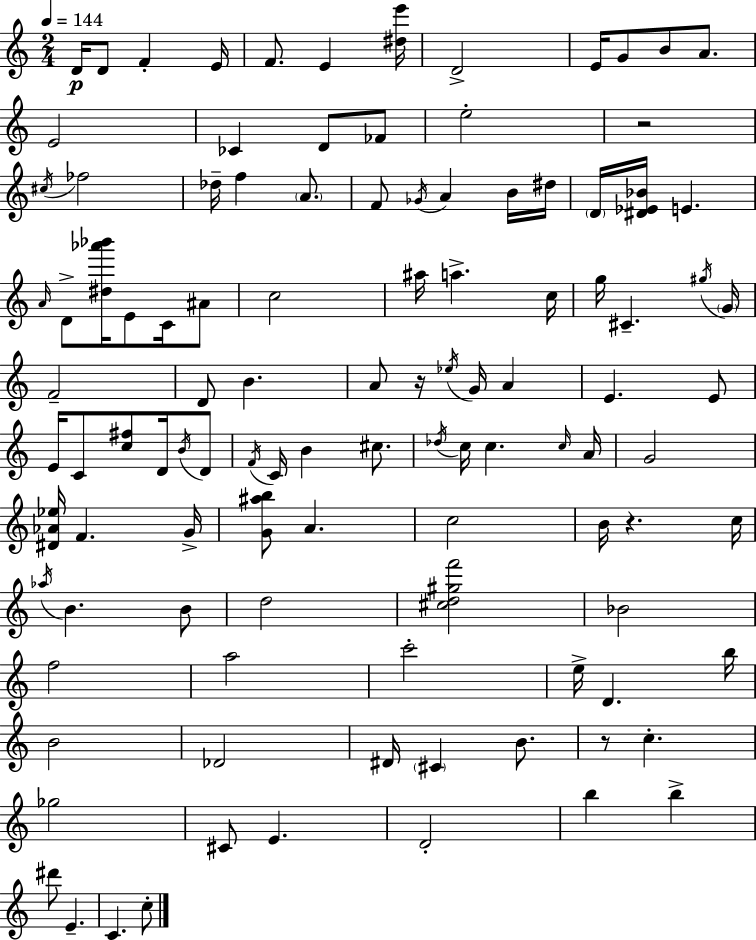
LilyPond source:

{
  \clef treble
  \numericTimeSignature
  \time 2/4
  \key c \major
  \tempo 4 = 144
  d'16\p d'8 f'4-. e'16 | f'8. e'4 <dis'' e'''>16 | d'2-> | e'16 g'8 b'8 a'8. | \break e'2 | ces'4 d'8 fes'8 | e''2-. | r2 | \break \acciaccatura { cis''16 } fes''2 | des''16-- f''4 \parenthesize a'8. | f'8 \acciaccatura { ges'16 } a'4 b'16 dis''16 | \parenthesize d'16 <dis' ees' bes'>16 e'4. | \break \grace { a'16 } d'8-> <dis'' aes''' bes'''>16 e'8 c'16 ais'8 | c''2 | ais''16 a''4.-> c''16 | g''16 cis'4.-- \acciaccatura { gis''16 } \parenthesize g'16 | \break f'2-- | d'8 b'4. | a'8 r16 \acciaccatura { ees''16 } g'16 a'4 | e'4. e'8 | \break e'16 c'8 <c'' fis''>8 d'16 \acciaccatura { b'16 } d'8 | \acciaccatura { f'16 } c'16 b'4 cis''8. | \acciaccatura { des''16 } c''16 c''4. \grace { c''16 } a'16 | g'2 | \break <dis' aes' ees''>16 f'4. g'16-> | <g' ais'' b''>8 a'4. | c''2 | b'16 r4. c''16 | \break \acciaccatura { aes''16 } b'4. b'8 | d''2 | <cis'' d'' gis'' f'''>2 | bes'2 | \break f''2 | a''2 | c'''2-. | e''16-> d'4. b''16 | \break b'2 | des'2 | dis'16 \parenthesize cis'4 b'8. | r8 c''4.-. | \break ges''2 | cis'8 e'4. | d'2-. | b''4 b''4-> | \break dis'''8 e'4.-- | c'4. c''8-. | \bar "|."
}